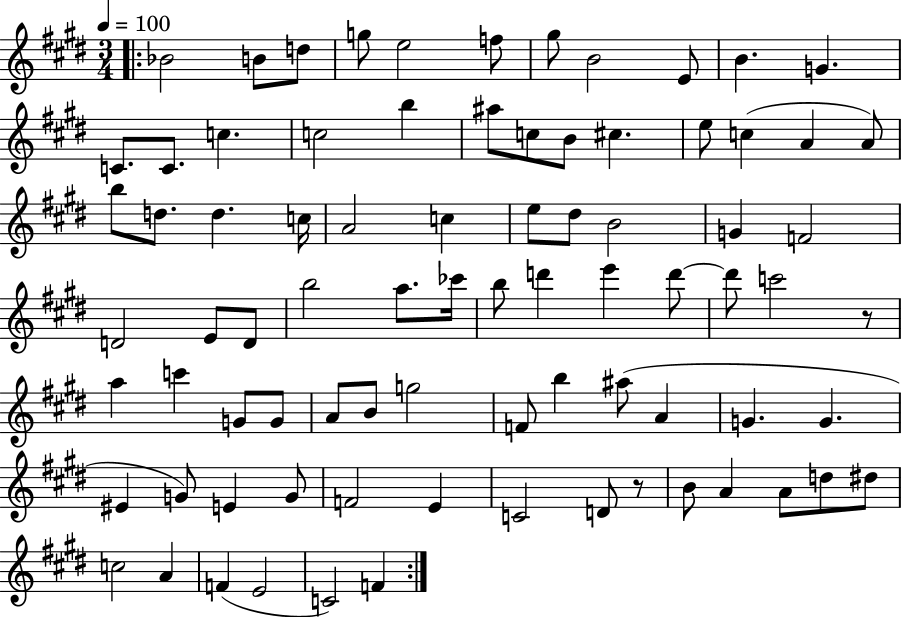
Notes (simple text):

Bb4/h B4/e D5/e G5/e E5/h F5/e G#5/e B4/h E4/e B4/q. G4/q. C4/e. C4/e. C5/q. C5/h B5/q A#5/e C5/e B4/e C#5/q. E5/e C5/q A4/q A4/e B5/e D5/e. D5/q. C5/s A4/h C5/q E5/e D#5/e B4/h G4/q F4/h D4/h E4/e D4/e B5/h A5/e. Cb6/s B5/e D6/q E6/q D6/e D6/e C6/h R/e A5/q C6/q G4/e G4/e A4/e B4/e G5/h F4/e B5/q A#5/e A4/q G4/q. G4/q. E#4/q G4/e E4/q G4/e F4/h E4/q C4/h D4/e R/e B4/e A4/q A4/e D5/e D#5/e C5/h A4/q F4/q E4/h C4/h F4/q